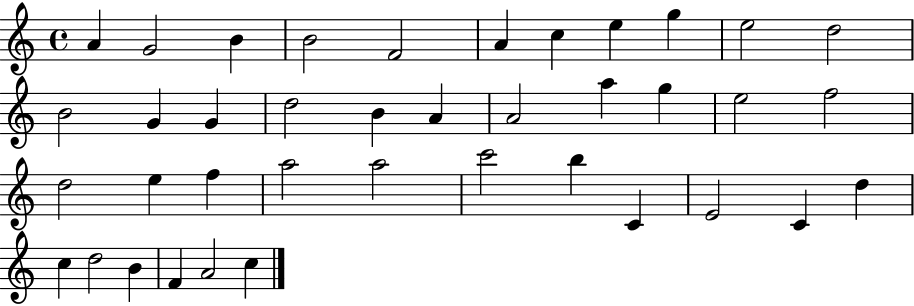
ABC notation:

X:1
T:
M:C
L:1/8
K:C
A2 G4 B2 | B4 F4 | A2 c2 e2 g2 | e4 d4 |
B4 G2 G2 | d4 B2 A2 | A4 a2 g2 | e4 f4 |
d4 e2 f2 | a4 a4 | c'4 b2 C2 | E4 C2 d2 |
c2 d4 B2 | F2 A4 c2 |]